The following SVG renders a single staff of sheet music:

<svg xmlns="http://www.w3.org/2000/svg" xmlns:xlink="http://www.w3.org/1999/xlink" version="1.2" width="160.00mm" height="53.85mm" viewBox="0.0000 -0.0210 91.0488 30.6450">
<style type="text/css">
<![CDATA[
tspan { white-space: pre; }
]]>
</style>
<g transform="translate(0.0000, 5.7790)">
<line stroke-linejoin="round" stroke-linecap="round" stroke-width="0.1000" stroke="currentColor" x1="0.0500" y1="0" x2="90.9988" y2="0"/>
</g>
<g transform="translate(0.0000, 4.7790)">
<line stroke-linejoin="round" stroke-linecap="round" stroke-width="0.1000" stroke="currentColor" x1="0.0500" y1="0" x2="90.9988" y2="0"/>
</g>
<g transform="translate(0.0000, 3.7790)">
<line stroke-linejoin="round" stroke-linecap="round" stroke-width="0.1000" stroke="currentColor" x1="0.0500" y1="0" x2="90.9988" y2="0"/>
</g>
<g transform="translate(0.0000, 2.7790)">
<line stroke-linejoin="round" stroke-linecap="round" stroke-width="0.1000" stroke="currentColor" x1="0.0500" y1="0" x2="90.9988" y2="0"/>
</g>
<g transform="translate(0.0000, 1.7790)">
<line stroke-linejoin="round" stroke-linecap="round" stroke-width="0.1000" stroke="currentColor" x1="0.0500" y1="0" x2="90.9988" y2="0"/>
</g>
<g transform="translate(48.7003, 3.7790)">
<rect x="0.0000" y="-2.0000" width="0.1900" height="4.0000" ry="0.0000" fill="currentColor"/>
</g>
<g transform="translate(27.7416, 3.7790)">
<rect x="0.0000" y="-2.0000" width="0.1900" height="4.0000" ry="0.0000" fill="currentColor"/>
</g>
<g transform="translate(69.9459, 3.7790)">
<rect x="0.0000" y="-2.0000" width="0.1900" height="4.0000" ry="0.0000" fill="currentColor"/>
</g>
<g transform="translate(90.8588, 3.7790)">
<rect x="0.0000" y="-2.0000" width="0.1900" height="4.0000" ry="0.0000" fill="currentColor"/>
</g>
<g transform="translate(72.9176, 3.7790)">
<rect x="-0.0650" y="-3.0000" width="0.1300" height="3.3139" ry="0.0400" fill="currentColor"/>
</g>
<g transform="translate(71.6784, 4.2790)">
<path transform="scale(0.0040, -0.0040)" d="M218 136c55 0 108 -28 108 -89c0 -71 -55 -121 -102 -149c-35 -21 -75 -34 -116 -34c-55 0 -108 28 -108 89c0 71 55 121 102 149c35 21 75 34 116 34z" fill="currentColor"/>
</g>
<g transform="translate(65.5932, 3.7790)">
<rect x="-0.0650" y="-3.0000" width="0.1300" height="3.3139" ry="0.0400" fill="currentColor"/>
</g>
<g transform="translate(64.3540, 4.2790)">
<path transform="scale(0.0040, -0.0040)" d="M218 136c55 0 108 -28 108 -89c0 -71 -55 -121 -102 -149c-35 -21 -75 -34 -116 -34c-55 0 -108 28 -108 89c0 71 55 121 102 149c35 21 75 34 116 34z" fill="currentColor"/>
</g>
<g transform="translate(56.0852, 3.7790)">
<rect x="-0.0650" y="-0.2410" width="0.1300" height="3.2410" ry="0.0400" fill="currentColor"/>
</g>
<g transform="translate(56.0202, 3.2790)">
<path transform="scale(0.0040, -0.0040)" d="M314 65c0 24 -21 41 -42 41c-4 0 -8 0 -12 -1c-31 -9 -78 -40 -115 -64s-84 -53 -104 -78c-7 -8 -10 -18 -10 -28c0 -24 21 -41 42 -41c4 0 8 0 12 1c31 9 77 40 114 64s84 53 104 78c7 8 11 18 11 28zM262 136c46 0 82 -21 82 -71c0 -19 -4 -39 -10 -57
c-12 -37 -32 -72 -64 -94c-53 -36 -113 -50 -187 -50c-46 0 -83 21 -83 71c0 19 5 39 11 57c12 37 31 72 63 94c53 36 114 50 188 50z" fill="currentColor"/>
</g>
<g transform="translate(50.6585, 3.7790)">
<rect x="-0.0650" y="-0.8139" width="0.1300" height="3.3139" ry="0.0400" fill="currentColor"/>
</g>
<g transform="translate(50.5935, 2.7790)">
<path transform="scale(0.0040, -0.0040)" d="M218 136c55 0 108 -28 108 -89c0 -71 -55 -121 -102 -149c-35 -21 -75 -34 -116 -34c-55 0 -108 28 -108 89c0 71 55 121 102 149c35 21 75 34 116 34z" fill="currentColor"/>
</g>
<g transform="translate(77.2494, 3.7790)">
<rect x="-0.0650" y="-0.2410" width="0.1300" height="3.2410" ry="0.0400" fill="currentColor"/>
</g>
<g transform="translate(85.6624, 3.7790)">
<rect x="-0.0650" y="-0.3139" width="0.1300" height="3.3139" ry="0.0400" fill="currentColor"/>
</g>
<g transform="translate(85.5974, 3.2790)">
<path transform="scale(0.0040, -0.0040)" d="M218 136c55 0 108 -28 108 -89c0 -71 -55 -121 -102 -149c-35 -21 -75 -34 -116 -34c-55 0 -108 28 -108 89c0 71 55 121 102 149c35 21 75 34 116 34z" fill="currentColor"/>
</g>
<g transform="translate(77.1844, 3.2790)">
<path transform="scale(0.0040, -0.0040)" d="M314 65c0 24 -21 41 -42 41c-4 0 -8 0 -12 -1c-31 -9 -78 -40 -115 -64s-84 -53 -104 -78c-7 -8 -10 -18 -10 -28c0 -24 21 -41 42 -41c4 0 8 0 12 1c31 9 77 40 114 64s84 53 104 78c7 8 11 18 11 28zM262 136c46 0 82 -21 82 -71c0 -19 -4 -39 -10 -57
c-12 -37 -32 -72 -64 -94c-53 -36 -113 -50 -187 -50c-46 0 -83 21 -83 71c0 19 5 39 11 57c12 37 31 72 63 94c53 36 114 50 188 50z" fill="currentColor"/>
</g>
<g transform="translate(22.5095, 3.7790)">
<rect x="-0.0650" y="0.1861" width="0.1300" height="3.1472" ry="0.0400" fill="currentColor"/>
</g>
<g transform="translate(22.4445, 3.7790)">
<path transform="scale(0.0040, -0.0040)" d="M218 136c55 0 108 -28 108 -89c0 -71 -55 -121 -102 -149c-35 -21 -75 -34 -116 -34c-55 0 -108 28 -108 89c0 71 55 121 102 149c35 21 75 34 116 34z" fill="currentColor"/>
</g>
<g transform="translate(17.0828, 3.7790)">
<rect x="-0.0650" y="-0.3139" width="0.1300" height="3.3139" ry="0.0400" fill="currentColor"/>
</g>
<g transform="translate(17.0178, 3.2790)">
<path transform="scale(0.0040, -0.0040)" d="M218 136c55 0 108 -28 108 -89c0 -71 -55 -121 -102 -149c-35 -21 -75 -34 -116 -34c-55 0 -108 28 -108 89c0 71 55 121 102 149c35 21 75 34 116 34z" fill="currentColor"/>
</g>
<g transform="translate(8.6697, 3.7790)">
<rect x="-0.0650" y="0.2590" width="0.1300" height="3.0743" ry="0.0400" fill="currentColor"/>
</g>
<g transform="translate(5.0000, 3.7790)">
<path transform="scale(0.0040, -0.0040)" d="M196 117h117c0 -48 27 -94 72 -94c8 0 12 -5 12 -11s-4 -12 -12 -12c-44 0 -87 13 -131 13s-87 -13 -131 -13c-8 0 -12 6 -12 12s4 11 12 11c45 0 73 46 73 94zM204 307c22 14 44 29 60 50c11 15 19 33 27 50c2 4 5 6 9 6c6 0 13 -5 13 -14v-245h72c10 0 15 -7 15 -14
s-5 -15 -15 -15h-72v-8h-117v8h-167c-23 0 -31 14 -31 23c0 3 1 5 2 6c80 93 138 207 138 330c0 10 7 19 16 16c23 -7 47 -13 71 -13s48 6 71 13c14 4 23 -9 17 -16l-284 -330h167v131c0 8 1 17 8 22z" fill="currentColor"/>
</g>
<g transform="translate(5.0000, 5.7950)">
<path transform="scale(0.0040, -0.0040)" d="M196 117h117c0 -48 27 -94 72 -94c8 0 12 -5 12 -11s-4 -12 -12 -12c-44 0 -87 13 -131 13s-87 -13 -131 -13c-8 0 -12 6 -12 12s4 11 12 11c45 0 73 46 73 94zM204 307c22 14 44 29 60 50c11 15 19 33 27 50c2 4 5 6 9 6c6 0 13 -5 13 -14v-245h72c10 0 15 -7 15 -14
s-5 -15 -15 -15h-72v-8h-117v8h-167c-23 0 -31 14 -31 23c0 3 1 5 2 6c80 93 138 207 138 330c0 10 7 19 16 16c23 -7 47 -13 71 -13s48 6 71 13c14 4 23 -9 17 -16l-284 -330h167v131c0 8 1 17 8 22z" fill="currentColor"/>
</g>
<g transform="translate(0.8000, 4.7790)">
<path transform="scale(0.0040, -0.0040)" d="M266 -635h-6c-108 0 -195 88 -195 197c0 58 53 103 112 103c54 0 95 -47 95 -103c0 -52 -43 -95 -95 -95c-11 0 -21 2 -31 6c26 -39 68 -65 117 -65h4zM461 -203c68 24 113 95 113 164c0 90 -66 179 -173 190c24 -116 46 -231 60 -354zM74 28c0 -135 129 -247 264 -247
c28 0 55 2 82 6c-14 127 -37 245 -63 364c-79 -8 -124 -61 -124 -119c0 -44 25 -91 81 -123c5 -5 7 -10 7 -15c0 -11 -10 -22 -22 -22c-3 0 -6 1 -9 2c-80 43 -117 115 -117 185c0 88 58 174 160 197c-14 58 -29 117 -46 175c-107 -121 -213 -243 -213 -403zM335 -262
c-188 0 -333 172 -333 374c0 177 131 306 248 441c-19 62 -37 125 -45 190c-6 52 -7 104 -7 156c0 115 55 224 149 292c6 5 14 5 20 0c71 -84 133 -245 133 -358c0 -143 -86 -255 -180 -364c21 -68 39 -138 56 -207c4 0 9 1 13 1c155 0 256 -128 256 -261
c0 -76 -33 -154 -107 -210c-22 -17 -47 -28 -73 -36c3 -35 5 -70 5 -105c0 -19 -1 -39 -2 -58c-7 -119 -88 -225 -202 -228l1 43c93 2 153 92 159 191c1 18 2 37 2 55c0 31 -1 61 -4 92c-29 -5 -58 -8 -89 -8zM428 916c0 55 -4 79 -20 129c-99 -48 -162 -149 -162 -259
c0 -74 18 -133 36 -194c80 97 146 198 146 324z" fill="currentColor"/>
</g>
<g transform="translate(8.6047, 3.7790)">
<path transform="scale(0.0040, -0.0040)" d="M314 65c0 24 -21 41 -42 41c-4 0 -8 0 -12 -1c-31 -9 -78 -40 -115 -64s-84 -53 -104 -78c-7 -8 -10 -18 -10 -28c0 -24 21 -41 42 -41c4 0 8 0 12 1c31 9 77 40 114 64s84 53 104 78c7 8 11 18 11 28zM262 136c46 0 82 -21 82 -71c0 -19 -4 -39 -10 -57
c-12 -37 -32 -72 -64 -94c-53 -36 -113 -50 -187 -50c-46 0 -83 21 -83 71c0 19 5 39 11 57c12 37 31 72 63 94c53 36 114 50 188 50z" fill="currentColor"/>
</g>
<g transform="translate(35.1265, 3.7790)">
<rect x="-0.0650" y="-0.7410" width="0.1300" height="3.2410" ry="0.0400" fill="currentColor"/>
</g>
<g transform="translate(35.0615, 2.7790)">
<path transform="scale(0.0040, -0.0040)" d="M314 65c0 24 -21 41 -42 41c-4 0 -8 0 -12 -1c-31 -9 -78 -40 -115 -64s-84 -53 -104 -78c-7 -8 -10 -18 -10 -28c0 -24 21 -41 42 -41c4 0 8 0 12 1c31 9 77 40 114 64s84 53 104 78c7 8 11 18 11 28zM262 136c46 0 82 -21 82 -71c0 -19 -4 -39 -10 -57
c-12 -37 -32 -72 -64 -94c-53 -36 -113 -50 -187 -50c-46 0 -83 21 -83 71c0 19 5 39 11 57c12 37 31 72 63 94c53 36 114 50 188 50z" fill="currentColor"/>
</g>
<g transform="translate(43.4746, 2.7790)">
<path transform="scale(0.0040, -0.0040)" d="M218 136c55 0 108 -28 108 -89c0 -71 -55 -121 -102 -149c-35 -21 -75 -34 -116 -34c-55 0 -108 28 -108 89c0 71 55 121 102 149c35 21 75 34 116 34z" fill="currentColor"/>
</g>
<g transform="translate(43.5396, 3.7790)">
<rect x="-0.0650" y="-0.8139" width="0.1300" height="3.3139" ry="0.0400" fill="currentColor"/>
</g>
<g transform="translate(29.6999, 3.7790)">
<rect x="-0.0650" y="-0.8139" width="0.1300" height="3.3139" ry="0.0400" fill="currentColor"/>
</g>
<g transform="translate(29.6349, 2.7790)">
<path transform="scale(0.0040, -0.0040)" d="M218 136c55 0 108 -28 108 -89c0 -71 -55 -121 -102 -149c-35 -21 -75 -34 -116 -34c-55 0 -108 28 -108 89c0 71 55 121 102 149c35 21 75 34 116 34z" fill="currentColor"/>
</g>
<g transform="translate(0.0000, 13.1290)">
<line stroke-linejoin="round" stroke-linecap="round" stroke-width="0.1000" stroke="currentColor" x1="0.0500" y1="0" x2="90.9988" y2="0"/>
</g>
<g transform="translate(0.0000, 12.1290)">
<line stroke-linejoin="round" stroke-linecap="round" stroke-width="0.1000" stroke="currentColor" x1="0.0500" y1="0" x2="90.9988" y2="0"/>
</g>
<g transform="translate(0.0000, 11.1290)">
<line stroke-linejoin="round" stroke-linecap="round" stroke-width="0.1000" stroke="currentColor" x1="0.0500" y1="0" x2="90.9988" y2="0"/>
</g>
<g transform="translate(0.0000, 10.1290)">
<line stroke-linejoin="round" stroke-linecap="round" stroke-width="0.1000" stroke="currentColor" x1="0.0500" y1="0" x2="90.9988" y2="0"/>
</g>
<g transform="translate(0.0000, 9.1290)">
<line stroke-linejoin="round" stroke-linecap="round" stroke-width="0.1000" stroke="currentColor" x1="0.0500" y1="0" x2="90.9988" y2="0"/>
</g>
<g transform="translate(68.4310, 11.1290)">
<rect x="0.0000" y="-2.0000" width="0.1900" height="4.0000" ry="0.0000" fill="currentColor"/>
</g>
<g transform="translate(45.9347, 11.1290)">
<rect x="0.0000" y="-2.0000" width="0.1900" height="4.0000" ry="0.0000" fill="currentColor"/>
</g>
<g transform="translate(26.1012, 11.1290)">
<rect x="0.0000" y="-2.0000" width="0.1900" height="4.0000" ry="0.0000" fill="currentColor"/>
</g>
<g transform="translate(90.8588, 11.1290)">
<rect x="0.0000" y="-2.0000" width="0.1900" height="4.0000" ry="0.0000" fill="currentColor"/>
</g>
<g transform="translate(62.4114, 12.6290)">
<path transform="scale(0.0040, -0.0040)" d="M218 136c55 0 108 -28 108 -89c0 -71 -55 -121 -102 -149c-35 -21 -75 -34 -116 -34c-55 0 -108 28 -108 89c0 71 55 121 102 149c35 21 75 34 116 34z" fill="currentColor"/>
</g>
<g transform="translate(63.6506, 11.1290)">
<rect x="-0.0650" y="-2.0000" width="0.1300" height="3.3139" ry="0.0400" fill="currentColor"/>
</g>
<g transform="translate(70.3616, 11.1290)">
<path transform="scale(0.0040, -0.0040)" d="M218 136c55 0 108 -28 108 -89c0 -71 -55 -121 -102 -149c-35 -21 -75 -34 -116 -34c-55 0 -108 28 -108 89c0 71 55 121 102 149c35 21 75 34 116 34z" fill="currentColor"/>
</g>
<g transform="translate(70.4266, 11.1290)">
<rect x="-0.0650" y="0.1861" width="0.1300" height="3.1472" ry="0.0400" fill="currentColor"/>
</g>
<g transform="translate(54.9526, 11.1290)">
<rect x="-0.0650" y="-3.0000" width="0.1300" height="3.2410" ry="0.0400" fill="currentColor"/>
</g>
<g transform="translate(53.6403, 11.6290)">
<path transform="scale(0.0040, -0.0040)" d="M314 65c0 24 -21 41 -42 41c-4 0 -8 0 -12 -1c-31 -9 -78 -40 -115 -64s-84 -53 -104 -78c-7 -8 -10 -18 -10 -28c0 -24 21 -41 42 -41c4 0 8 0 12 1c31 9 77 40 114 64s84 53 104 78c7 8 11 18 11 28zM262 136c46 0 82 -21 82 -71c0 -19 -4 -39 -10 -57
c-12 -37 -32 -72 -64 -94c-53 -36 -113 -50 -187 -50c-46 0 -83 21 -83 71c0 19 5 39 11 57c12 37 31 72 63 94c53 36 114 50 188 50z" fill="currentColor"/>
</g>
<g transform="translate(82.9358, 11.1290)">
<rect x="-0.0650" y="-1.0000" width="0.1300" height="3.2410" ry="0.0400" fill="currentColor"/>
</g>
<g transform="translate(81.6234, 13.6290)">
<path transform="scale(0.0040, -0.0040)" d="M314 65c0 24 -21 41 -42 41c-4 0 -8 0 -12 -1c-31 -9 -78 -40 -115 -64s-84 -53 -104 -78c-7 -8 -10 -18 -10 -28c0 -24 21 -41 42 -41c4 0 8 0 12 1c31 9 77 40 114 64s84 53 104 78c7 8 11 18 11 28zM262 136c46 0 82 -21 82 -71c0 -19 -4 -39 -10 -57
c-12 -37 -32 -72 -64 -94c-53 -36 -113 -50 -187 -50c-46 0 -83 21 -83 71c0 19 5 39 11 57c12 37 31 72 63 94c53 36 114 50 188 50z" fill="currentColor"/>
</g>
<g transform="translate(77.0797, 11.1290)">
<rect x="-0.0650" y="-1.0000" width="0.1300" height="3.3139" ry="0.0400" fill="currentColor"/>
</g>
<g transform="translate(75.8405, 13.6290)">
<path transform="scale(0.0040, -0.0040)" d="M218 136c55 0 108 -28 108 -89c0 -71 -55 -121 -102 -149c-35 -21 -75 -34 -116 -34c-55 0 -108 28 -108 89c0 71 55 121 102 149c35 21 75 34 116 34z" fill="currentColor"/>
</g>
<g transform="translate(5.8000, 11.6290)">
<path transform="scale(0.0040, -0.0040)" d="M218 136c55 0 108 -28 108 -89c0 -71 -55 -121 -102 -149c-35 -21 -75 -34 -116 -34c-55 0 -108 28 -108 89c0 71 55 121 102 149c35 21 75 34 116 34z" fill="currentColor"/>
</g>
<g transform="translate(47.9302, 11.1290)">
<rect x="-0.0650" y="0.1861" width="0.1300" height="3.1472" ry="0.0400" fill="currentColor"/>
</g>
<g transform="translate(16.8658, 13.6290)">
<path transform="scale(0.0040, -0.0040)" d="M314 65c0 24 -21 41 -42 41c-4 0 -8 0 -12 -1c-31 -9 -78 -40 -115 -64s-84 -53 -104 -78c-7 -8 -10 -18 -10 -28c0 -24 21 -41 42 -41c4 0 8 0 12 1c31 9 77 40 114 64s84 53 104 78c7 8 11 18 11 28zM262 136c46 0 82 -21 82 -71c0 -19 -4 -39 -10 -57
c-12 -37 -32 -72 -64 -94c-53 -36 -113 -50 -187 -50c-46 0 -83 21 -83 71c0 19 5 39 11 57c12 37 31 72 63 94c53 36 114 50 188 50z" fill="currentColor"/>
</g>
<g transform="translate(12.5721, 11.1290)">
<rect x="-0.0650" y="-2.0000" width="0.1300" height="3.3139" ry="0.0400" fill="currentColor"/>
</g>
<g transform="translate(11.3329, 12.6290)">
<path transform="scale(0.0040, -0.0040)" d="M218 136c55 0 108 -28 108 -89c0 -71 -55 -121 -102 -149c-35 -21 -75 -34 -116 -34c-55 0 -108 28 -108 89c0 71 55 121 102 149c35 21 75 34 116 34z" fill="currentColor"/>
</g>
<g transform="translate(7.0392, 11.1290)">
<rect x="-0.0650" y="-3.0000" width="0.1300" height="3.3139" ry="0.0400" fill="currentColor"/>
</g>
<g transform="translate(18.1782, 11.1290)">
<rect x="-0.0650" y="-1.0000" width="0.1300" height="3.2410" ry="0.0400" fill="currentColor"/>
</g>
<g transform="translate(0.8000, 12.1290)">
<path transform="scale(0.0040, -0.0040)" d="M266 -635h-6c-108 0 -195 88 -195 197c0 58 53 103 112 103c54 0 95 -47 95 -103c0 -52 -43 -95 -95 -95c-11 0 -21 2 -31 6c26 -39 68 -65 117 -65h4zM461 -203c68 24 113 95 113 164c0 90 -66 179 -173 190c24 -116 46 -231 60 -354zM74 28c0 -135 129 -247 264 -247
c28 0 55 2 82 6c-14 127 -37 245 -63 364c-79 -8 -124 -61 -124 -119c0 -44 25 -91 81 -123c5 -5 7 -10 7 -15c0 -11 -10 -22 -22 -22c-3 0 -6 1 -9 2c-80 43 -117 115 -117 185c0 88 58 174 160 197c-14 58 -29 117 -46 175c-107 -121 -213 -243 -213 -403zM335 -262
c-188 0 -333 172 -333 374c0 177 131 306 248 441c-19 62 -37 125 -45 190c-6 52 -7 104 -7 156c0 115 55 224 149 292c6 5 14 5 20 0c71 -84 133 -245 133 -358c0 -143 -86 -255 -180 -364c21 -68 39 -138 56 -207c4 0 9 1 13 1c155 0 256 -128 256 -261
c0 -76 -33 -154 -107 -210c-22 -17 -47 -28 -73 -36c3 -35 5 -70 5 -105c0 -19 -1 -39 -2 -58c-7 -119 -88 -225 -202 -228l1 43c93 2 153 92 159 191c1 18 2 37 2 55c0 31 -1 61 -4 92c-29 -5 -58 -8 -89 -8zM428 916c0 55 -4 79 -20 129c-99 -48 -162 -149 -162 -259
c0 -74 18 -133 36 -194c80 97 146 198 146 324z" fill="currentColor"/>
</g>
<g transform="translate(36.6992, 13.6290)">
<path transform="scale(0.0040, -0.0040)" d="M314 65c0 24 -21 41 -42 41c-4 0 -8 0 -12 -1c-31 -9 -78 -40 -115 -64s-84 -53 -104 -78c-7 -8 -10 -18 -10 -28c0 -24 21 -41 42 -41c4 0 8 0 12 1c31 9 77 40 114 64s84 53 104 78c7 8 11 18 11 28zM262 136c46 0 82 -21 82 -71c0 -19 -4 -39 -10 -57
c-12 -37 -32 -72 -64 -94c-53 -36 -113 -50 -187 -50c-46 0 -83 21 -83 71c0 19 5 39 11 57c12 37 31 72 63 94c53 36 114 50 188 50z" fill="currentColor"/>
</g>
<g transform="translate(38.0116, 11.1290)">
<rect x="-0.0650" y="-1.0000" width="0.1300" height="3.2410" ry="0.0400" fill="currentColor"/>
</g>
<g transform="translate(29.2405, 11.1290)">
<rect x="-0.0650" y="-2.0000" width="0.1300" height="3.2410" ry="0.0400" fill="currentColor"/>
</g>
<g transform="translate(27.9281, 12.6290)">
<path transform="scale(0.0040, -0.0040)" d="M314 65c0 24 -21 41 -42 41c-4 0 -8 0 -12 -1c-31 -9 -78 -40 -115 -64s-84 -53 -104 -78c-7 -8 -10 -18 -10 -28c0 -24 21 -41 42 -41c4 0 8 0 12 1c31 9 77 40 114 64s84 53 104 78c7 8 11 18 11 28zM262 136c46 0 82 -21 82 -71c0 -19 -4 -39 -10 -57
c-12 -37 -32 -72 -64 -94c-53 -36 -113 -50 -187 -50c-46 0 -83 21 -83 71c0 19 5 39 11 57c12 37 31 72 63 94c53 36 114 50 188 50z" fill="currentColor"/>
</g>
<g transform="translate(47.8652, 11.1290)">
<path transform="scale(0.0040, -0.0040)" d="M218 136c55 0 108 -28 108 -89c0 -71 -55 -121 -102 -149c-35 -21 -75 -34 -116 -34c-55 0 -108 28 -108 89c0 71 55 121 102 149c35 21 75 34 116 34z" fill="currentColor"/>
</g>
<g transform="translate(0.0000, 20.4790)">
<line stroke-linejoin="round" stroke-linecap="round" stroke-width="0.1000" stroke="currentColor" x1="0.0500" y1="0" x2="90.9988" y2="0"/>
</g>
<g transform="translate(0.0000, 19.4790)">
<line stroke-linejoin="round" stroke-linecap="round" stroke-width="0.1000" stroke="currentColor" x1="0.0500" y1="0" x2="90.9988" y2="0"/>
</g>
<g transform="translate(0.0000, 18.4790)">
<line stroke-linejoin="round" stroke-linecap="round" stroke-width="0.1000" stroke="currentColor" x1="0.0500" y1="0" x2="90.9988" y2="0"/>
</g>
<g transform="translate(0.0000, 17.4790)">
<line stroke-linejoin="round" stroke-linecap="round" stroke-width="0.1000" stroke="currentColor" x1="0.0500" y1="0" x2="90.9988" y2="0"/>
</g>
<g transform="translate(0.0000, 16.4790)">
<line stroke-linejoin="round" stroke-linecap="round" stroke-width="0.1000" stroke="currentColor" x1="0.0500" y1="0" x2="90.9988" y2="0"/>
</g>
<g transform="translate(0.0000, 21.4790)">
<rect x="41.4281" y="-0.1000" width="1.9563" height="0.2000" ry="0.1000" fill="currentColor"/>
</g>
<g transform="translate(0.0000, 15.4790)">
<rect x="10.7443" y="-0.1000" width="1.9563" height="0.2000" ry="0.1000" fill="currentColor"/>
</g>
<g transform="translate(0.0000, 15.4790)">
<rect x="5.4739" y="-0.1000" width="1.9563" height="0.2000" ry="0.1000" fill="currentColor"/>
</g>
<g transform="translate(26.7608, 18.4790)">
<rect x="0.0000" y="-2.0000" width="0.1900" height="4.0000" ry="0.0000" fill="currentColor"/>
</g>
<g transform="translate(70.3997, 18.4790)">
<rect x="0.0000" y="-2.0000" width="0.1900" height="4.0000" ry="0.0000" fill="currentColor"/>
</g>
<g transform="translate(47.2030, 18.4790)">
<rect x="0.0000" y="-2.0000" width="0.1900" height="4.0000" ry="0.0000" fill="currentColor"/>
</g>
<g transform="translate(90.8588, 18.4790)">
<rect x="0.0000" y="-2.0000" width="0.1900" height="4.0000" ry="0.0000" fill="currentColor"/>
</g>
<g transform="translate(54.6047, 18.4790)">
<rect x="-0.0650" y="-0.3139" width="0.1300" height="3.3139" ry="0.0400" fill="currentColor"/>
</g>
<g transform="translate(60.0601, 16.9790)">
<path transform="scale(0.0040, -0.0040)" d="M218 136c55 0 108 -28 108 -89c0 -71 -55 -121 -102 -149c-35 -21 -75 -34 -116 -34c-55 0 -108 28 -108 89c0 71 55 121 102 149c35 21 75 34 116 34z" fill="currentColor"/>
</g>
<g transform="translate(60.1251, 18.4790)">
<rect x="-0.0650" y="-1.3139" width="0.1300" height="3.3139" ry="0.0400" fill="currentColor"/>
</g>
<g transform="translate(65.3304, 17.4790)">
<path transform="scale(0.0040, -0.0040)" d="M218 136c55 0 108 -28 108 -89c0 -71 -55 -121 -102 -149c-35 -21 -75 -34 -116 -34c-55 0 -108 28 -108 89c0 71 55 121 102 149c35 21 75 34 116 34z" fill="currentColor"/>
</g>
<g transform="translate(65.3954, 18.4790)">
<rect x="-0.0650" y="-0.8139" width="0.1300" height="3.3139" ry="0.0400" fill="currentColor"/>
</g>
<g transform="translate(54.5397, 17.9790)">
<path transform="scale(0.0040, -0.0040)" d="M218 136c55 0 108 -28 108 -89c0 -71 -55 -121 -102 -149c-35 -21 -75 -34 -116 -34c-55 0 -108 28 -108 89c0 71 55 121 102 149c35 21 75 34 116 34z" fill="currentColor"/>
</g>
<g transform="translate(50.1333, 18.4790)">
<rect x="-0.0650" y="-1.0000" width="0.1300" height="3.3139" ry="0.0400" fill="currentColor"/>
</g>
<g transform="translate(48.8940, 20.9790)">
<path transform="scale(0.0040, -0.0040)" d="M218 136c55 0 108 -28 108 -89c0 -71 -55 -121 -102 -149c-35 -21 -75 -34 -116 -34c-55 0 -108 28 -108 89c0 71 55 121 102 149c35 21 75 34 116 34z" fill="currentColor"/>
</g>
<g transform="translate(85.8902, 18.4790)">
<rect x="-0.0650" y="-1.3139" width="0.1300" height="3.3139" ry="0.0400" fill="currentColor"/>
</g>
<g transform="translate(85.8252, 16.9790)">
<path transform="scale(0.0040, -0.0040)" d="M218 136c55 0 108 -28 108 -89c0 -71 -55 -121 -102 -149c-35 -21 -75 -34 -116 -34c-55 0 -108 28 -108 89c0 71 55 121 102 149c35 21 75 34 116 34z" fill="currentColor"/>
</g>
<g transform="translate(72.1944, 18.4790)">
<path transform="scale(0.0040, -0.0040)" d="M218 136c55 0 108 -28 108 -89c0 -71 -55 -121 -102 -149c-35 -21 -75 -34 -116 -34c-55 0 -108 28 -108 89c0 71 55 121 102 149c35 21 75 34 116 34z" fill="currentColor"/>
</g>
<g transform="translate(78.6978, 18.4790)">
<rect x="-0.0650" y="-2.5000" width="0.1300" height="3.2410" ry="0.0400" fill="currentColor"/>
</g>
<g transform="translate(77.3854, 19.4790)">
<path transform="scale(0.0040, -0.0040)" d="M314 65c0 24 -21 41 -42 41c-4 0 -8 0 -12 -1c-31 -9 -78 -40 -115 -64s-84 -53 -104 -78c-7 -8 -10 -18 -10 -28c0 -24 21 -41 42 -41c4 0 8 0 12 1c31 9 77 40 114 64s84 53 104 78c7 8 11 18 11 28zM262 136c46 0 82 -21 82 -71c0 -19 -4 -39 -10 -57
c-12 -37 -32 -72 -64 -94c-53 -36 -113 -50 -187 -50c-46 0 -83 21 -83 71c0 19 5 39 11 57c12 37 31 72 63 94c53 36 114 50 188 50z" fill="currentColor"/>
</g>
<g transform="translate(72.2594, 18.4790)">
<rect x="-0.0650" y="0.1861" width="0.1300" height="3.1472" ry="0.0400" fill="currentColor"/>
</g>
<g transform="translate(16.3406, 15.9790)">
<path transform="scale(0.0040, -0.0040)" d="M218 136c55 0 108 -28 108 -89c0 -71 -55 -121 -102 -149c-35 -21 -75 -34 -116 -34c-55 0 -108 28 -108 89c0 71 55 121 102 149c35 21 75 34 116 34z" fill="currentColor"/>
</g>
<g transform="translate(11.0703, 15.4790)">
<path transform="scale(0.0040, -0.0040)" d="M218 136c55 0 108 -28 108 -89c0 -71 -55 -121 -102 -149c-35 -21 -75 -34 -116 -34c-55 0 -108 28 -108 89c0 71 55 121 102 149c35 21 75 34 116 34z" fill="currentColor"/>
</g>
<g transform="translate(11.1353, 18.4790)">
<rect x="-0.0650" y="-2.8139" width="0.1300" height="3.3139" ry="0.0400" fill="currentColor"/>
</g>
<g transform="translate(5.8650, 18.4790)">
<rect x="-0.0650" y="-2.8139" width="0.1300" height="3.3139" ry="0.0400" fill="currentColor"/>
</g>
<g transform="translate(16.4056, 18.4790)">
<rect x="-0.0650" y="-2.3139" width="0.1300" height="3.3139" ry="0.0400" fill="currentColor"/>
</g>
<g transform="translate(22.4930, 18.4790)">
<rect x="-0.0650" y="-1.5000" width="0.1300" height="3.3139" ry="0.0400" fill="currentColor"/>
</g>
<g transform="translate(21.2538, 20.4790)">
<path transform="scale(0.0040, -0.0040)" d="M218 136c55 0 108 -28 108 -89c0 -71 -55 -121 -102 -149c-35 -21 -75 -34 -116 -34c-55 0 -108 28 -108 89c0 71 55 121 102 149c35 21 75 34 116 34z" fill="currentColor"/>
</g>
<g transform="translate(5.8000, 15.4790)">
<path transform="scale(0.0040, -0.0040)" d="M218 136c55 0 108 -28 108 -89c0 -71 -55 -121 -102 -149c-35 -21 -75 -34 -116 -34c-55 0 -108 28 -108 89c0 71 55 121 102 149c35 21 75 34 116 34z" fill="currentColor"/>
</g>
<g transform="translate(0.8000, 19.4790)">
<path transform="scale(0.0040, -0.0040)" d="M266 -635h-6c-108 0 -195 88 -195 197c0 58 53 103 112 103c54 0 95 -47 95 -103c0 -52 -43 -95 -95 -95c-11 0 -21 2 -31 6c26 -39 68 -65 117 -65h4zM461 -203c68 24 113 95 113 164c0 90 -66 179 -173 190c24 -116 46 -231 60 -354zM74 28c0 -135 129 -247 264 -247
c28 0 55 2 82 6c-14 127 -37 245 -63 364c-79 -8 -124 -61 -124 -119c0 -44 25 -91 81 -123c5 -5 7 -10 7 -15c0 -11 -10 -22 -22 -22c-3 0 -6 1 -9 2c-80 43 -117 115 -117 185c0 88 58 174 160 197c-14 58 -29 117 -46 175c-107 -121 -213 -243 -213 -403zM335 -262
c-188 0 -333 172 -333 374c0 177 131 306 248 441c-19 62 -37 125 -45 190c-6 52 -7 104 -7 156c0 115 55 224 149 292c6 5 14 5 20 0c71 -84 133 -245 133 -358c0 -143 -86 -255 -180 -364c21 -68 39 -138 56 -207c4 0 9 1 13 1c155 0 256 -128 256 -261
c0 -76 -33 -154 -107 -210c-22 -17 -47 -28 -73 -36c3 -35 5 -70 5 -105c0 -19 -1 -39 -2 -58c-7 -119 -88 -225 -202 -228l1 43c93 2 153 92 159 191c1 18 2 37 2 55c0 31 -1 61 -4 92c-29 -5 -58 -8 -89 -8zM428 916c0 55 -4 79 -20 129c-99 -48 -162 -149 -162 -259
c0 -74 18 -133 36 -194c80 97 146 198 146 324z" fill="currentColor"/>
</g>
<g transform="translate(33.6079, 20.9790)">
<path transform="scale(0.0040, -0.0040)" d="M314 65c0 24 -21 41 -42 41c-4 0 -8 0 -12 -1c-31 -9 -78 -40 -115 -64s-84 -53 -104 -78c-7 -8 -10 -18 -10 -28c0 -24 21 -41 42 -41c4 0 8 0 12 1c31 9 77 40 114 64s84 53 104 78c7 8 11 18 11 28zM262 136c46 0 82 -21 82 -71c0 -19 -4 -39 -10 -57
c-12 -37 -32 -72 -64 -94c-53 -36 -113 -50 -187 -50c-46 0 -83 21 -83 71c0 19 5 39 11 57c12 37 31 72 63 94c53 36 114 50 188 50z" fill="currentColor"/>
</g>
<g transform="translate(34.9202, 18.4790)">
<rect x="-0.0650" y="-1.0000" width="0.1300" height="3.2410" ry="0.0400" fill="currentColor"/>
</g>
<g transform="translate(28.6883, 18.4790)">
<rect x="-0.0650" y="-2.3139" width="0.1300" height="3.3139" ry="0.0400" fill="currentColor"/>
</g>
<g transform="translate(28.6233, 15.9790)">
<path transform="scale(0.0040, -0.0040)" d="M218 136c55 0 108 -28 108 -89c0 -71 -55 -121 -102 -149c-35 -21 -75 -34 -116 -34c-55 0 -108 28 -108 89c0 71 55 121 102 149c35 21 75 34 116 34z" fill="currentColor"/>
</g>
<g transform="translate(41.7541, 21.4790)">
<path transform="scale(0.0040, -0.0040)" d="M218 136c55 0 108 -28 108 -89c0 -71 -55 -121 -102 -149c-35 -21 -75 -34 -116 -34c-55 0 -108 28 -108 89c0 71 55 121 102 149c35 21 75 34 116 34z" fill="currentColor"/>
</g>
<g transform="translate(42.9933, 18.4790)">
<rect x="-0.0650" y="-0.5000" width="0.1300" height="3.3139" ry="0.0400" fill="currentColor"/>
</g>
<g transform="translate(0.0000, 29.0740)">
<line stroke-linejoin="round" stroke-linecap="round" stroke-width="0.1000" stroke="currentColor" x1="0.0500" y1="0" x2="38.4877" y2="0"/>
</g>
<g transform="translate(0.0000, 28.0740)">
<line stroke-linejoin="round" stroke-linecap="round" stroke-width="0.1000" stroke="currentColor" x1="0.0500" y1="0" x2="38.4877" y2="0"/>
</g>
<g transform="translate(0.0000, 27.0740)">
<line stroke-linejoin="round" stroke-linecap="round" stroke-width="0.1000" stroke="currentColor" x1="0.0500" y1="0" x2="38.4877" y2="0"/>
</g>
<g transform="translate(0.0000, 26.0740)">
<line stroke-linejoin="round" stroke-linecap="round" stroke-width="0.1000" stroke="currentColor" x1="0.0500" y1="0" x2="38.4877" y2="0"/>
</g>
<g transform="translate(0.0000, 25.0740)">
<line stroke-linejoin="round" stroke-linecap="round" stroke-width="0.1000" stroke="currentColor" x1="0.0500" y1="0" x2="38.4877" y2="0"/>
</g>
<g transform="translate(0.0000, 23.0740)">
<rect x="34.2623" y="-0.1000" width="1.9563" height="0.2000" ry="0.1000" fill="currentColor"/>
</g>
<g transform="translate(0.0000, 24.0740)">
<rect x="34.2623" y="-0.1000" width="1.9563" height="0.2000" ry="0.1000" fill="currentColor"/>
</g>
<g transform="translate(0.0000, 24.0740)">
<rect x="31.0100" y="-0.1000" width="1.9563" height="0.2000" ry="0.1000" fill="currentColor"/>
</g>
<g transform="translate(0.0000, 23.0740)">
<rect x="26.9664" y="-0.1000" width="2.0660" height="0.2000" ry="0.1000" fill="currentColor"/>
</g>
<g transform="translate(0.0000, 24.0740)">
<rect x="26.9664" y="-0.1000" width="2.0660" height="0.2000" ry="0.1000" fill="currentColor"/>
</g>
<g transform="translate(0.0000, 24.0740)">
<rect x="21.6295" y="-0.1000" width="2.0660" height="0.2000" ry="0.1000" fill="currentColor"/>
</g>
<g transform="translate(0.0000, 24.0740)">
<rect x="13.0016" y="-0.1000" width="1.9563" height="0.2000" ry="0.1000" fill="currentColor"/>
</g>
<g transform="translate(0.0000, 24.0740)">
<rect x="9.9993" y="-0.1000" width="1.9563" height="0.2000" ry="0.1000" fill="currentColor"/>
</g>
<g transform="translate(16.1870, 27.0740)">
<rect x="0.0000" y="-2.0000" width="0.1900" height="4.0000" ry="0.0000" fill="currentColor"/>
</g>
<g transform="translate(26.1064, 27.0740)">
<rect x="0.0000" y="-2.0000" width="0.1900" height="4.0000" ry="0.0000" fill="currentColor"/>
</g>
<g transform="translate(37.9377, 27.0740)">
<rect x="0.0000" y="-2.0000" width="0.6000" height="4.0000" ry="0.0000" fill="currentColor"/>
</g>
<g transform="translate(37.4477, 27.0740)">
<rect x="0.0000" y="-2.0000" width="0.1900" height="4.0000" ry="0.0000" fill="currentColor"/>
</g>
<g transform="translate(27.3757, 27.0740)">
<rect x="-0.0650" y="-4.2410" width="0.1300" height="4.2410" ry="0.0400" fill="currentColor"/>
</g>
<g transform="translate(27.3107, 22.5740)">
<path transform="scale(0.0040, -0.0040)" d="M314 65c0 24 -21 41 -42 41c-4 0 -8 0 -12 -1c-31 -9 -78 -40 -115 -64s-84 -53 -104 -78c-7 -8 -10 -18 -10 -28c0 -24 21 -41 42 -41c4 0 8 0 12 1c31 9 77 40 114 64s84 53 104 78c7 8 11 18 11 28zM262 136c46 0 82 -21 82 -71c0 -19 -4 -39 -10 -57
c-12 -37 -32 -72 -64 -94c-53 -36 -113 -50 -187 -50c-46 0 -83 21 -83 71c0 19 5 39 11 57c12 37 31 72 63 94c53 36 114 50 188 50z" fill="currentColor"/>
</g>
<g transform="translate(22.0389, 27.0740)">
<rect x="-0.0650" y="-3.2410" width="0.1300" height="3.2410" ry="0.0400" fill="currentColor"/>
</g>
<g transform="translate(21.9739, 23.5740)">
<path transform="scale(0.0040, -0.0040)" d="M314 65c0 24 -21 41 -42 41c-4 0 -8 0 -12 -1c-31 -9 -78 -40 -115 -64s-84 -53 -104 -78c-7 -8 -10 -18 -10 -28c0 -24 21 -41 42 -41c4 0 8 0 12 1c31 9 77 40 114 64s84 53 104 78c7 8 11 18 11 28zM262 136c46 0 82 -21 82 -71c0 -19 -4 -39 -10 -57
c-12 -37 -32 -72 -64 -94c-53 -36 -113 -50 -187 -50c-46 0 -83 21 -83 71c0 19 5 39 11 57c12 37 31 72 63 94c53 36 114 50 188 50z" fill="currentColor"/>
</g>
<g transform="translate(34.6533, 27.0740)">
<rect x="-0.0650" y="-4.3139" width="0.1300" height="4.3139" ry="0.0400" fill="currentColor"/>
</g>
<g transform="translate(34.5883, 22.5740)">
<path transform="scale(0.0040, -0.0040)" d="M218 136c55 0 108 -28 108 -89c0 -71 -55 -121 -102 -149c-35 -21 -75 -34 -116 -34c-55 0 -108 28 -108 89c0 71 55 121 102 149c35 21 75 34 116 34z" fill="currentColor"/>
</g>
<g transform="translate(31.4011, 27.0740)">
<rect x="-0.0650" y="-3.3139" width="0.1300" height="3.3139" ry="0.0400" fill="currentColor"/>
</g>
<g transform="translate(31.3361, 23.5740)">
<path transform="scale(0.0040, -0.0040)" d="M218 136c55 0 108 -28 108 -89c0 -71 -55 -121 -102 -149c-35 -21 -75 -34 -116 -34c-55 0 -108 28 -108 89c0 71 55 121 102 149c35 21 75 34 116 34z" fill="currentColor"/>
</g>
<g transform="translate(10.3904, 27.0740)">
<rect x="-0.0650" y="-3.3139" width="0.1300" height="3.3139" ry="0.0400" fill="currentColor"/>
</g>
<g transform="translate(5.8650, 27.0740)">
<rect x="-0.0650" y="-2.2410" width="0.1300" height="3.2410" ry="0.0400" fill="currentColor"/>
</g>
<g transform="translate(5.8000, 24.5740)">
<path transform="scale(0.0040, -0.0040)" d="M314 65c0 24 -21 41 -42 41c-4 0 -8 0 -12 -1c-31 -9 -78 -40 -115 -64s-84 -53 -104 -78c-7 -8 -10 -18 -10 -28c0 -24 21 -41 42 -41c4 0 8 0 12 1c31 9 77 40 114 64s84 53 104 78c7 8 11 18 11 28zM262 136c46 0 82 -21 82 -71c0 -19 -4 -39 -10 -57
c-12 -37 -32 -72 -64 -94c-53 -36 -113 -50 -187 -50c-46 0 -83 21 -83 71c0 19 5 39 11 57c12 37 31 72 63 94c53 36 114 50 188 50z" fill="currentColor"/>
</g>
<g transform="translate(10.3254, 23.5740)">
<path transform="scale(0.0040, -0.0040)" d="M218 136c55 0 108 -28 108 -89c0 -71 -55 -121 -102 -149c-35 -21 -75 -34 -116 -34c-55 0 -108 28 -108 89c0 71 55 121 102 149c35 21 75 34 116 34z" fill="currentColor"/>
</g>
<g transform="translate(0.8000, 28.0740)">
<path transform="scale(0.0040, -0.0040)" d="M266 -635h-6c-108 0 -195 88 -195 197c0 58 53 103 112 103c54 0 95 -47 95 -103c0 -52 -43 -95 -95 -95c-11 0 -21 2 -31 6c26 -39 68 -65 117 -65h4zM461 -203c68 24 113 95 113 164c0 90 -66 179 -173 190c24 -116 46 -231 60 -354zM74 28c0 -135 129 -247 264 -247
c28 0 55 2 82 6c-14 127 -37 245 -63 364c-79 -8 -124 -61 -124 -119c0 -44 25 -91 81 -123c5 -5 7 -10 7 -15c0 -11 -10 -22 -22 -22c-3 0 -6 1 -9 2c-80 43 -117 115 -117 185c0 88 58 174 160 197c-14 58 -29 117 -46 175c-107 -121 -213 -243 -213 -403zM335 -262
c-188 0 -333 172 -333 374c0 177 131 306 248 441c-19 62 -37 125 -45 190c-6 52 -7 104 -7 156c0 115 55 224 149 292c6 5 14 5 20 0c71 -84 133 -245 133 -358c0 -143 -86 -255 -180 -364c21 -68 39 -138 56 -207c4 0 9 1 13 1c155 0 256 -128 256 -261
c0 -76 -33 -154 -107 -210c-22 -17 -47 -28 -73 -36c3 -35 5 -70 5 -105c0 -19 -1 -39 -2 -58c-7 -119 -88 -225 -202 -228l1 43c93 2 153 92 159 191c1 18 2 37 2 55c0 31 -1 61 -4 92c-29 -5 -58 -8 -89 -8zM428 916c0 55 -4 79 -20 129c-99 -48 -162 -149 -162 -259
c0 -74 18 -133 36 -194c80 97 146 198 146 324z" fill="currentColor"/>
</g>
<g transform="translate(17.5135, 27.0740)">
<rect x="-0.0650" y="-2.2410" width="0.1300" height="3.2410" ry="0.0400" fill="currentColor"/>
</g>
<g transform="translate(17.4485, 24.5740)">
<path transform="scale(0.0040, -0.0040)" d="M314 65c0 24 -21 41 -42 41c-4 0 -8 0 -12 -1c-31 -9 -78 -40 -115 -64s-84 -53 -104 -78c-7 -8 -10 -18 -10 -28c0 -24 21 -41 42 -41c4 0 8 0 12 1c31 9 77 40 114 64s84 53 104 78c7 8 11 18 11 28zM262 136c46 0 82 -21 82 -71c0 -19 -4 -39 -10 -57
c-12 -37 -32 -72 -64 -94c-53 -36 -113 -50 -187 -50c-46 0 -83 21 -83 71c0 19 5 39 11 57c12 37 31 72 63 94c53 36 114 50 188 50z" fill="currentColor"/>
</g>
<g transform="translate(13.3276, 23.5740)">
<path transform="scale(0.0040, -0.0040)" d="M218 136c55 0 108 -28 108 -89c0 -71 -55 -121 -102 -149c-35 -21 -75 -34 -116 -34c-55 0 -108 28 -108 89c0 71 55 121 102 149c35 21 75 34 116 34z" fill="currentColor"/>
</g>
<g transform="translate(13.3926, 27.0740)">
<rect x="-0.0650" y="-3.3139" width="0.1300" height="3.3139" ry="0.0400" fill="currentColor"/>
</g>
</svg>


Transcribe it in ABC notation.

X:1
T:
M:4/4
L:1/8
K:C
B4 c2 B2 | d2 d4 d2 | d2 c4 A2 | A2 c4 c2 |
A2 F2 D4 | F4 D4 | B2 A4 F2 | B2 D2 D4 |
a2 a2 g2 E2 | g2 D4 C2 | D2 c2 e2 d2 | B2 G4 e2 |
g4 b2 b2 | g4 b4 | d'4 b2 d'2 |]